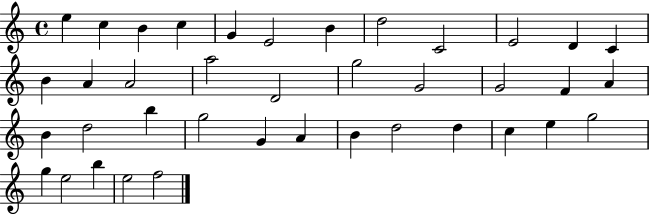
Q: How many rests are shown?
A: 0